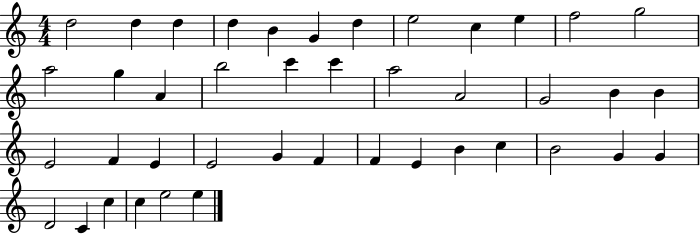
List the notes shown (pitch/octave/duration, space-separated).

D5/h D5/q D5/q D5/q B4/q G4/q D5/q E5/h C5/q E5/q F5/h G5/h A5/h G5/q A4/q B5/h C6/q C6/q A5/h A4/h G4/h B4/q B4/q E4/h F4/q E4/q E4/h G4/q F4/q F4/q E4/q B4/q C5/q B4/h G4/q G4/q D4/h C4/q C5/q C5/q E5/h E5/q